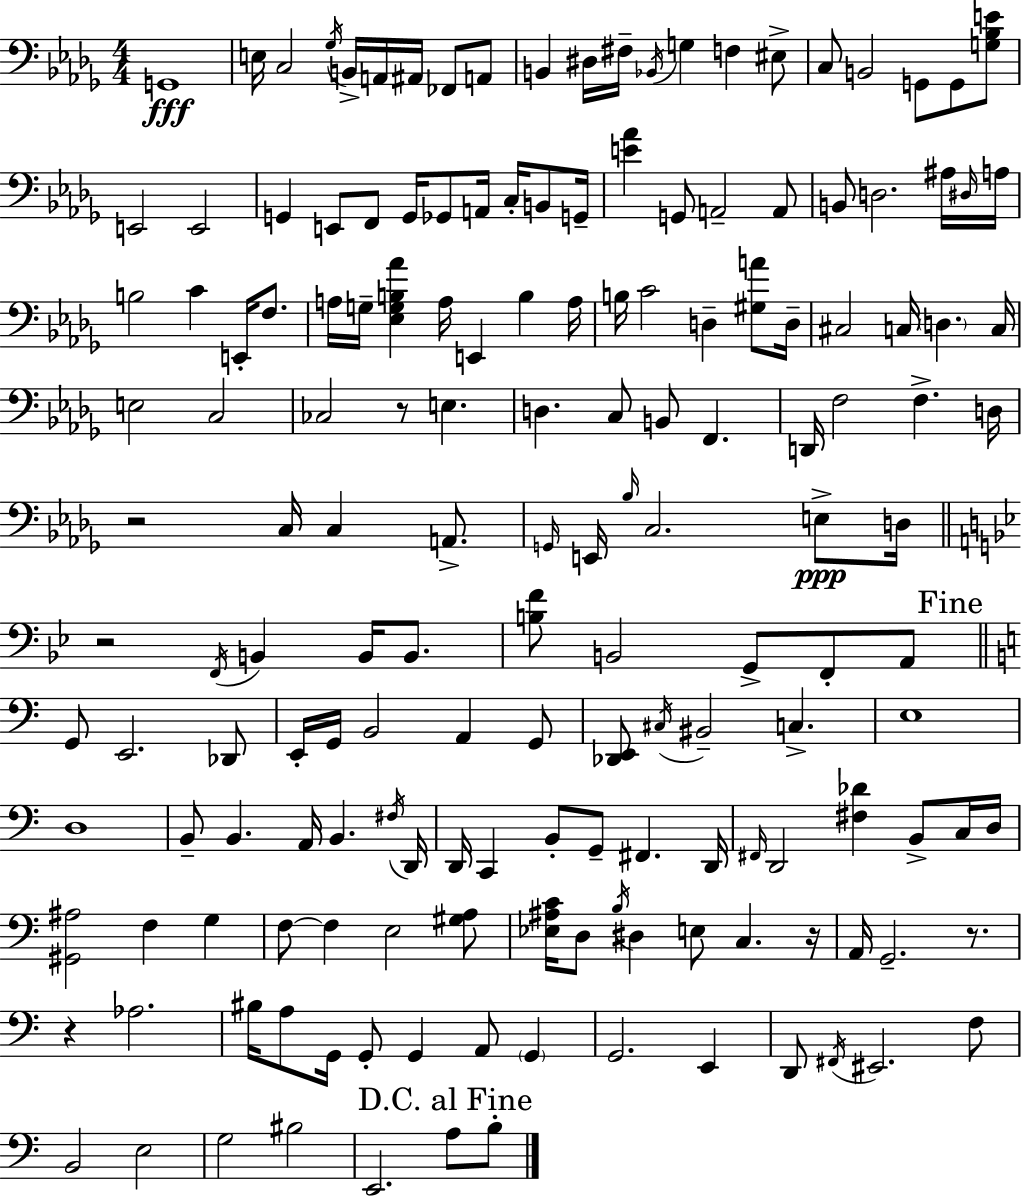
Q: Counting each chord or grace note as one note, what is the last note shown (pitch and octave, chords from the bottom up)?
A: B3